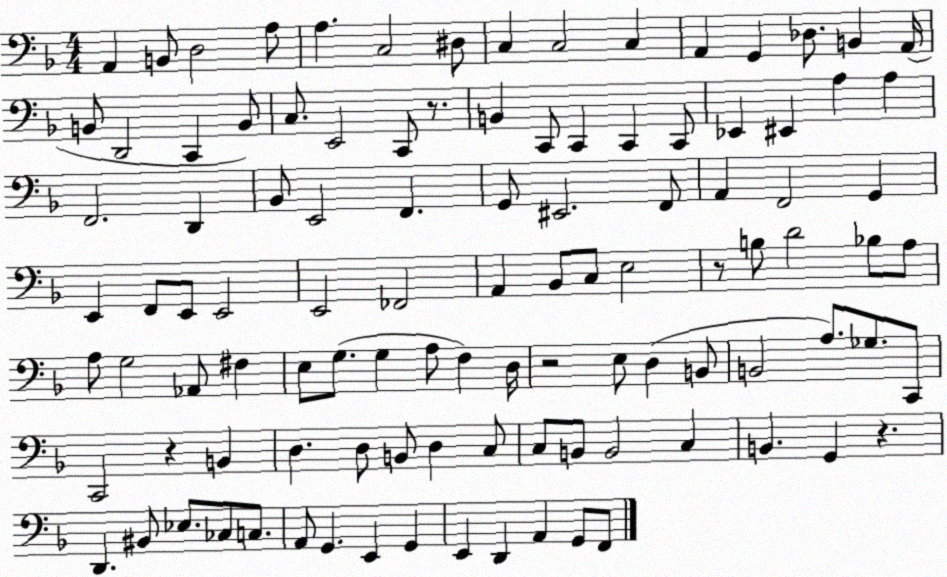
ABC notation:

X:1
T:
M:4/4
L:1/8
K:F clef=bass
A,,2 =B,, D,4 A, | A,3 C,4 ^D, | C,2 C,4 C,2 | A,,2 G,,2 _D,3/2 =B,,2 (A,,/2 |
=B,, D,,4 C,,2 =B,,) | C,3/2 E,,4 C,, z3/2 | =B,,2 C,, C,,2 C,,2 C,, | _E,,2 ^E,,2 A,2 A,2 |
F,,6 D,,2 | B,, E,,4 F,,3 | G,, ^E,,6 F,, | A,,2 F,,4 G,,2 |
E,,2 F,, E,, E,,4 | E,,4 _F,,4 | A,,2 B,, C, E,4 | z =B, D4 _B, A, |
A, G,4 _A,, ^F,2 | E, (G,3/2 G,2 A, F,2) D,/2 | z4 E, (D,2 =B,, | =B,,4 A,3/2) _G,3/2 C,, |
C,,4 z2 =B,,2 | D,3 D, =B,, D,2 C, | C, =B,, =B,,4 C,2 | =B,,3 G,,2 z3 |
D,,3 ^B,, _E,3/2 _C, =C,3/2 | A,, G,,3 E,,2 G,,2 | E,,2 D,,2 A,,2 G,, F,, |]